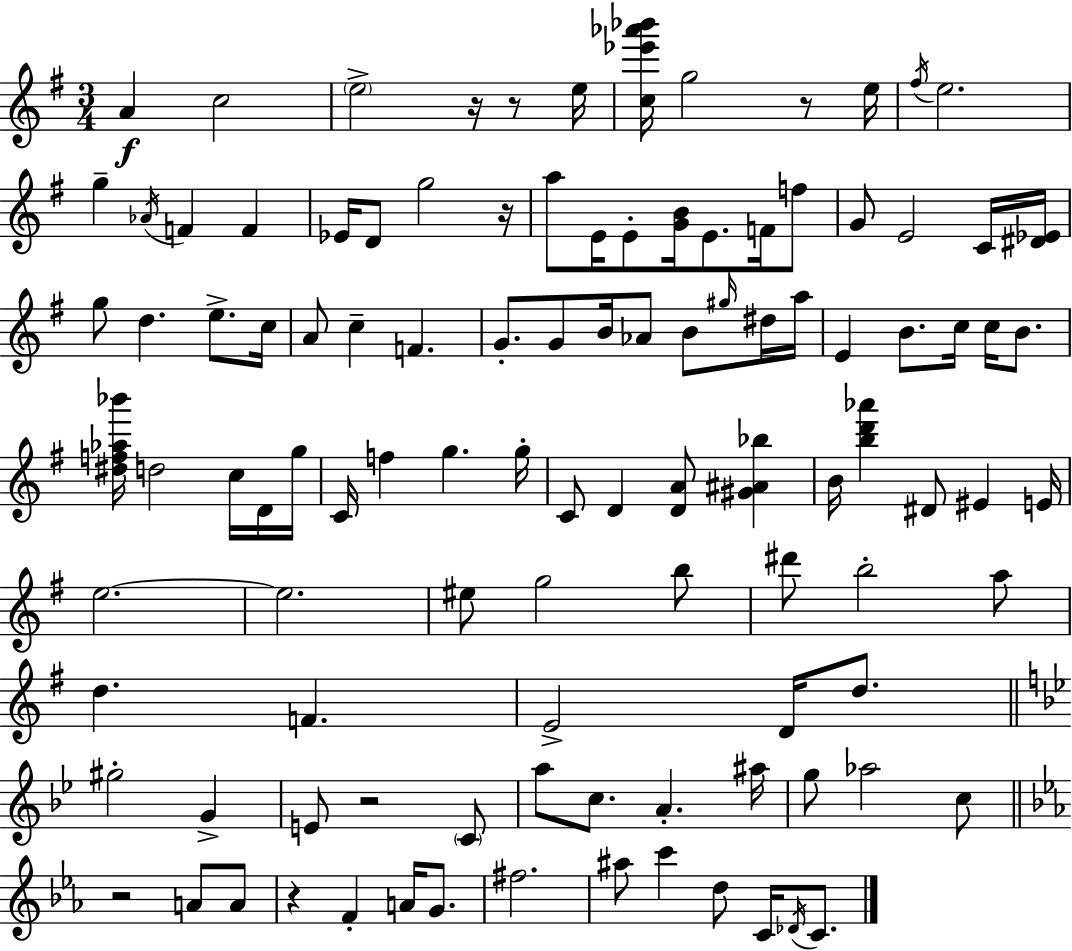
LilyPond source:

{
  \clef treble
  \numericTimeSignature
  \time 3/4
  \key e \minor
  a'4\f c''2 | \parenthesize e''2-> r16 r8 e''16 | <c'' ees''' aes''' bes'''>16 g''2 r8 e''16 | \acciaccatura { fis''16 } e''2. | \break g''4-- \acciaccatura { aes'16 } f'4 f'4 | ees'16 d'8 g''2 r16 | a''8 e'16 e'8-. <g' b'>16 e'8. f'16 f''8 | g'8 e'2 c'16 <dis' ees'>16 | \break g''8 d''4. e''8.-> c''16 | a'8 c''4-- f'4. | g'8.-. g'8 b'16 aes'8 b'8 \grace { gis''16 } dis''16 a''16 | e'4 b'8. c''16 c''16 b'8. | \break <dis'' f'' aes'' bes'''>16 d''2 c''16 d'16 g''16 | c'16 f''4 g''4. g''16-. | c'8 d'4 <d' a'>8 <gis' ais' bes''>4 | b'16 <b'' d''' aes'''>4 dis'8 eis'4 e'16 | \break e''2.~ | e''2. | eis''8 g''2 b''8 | dis'''8 b''2-. a''8 | \break d''4. f'4. | e'2-> d'16 d''8. | \bar "||" \break \key g \minor gis''2-. g'4-> | e'8 r2 \parenthesize c'8 | a''8 c''8. a'4.-. ais''16 | g''8 aes''2 c''8 | \break \bar "||" \break \key ees \major r2 a'8 a'8 | r4 f'4-. a'16 g'8. | fis''2. | ais''8 c'''4 d''8 c'16 \acciaccatura { des'16 } c'8. | \break \bar "|."
}